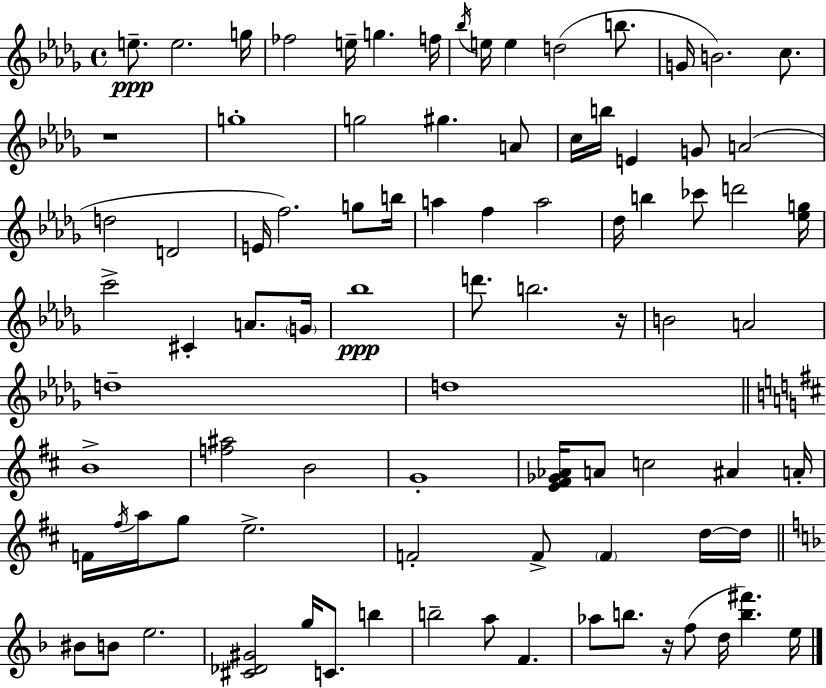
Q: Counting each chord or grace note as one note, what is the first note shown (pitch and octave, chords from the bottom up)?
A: E5